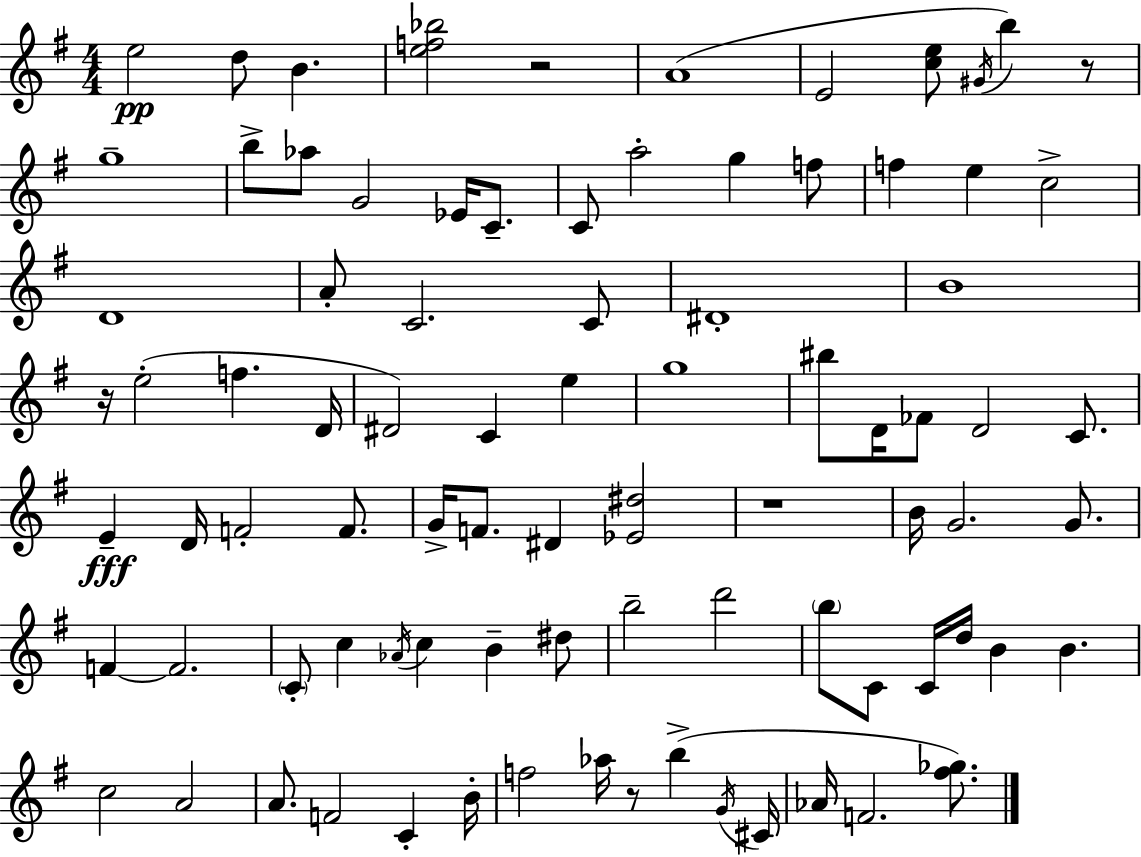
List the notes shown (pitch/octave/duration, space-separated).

E5/h D5/e B4/q. [E5,F5,Bb5]/h R/h A4/w E4/h [C5,E5]/e {G#4/s} B5/q R/e G5/w B5/e Ab5/e G4/h Eb4/s C4/e. C4/e A5/h G5/q F5/e F5/q E5/q C5/h D4/w A4/e C4/h. C4/e D#4/w B4/w R/s E5/h F5/q. D4/s D#4/h C4/q E5/q G5/w B#5/e D4/s Fb4/e D4/h C4/e. E4/q D4/s F4/h F4/e. G4/s F4/e. D#4/q [Eb4,D#5]/h R/w B4/s G4/h. G4/e. F4/q F4/h. C4/e C5/q {Ab4/s} C5/q B4/q D#5/e B5/h D6/h B5/e C4/e C4/s D5/s B4/q B4/q. C5/h A4/h A4/e. F4/h C4/q B4/s F5/h Ab5/s R/e B5/q {G4/s} C#4/s Ab4/s F4/h. [F#5,Gb5]/e.